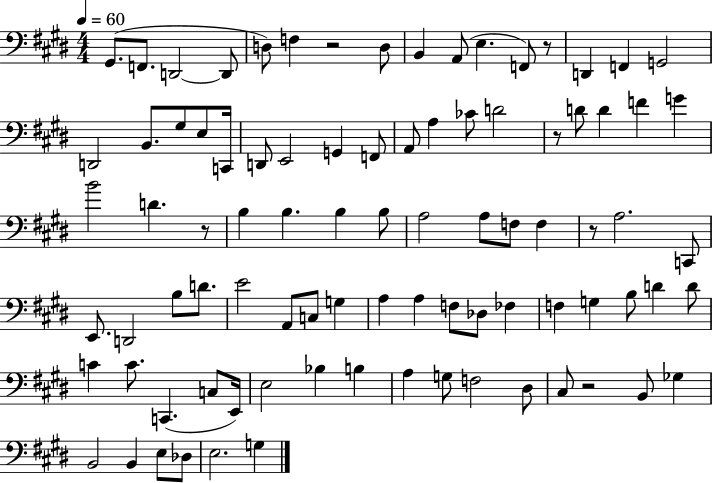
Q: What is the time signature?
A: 4/4